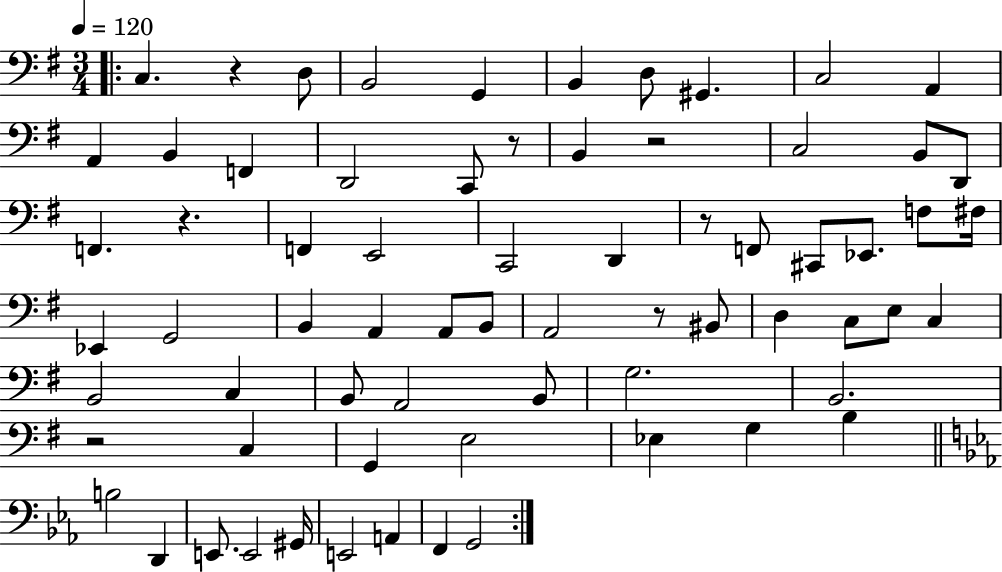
C3/q. R/q D3/e B2/h G2/q B2/q D3/e G#2/q. C3/h A2/q A2/q B2/q F2/q D2/h C2/e R/e B2/q R/h C3/h B2/e D2/e F2/q. R/q. F2/q E2/h C2/h D2/q R/e F2/e C#2/e Eb2/e. F3/e F#3/s Eb2/q G2/h B2/q A2/q A2/e B2/e A2/h R/e B#2/e D3/q C3/e E3/e C3/q B2/h C3/q B2/e A2/h B2/e G3/h. B2/h. R/h C3/q G2/q E3/h Eb3/q G3/q B3/q B3/h D2/q E2/e. E2/h G#2/s E2/h A2/q F2/q G2/h